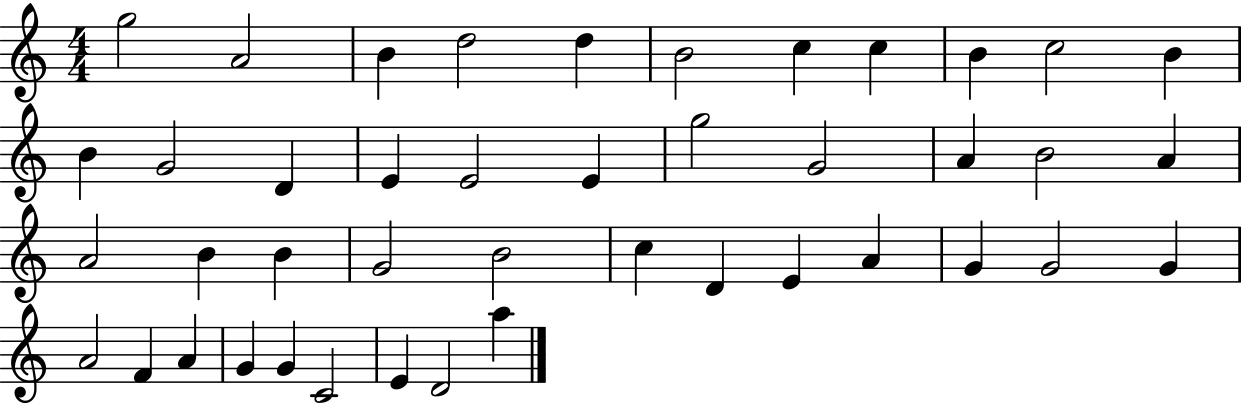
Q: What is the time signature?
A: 4/4